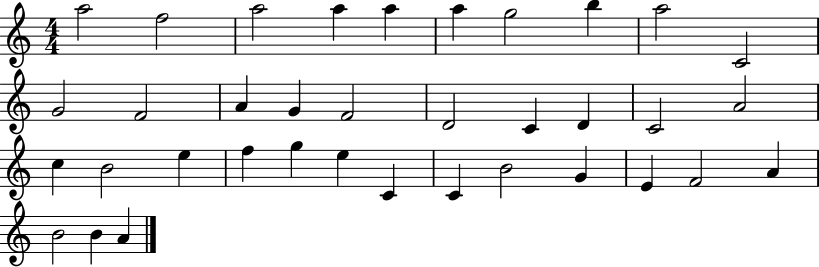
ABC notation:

X:1
T:
M:4/4
L:1/8
K:C
a4 f4 | a4 a2 a2 | a2 g4 b2 | a4 C4 |
G4 F4 | A2 G2 F4 | D4 C2 D2 | C4 A4 |
c2 B4 e2 | f2 g2 e2 C2 | C2 B4 G2 | E2 F4 A2 |
B4 B2 A2 |]